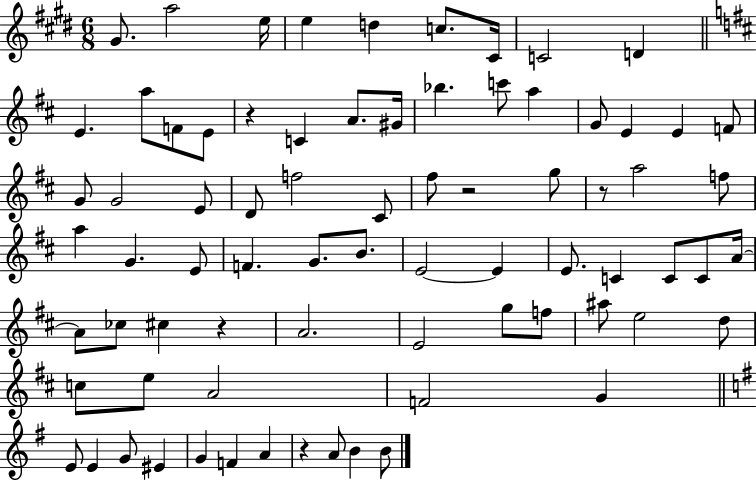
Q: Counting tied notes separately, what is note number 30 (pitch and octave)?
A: F#5